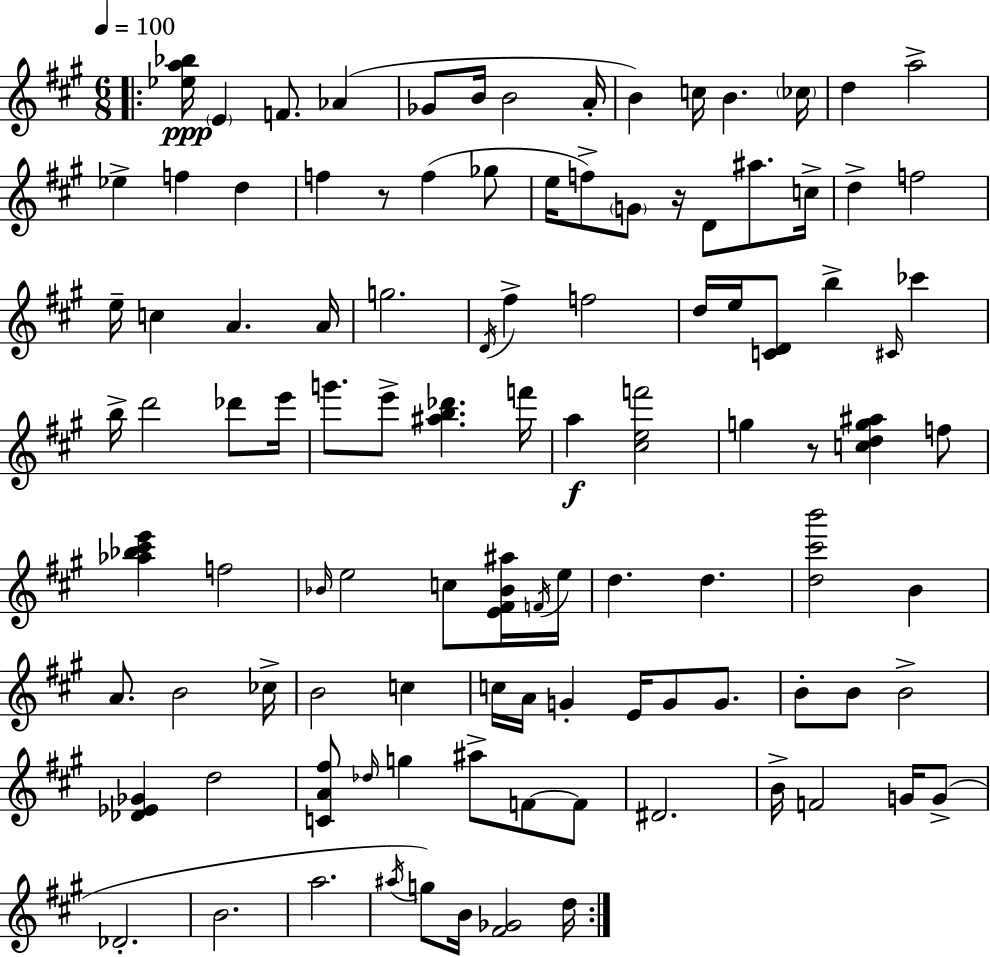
{
  \clef treble
  \numericTimeSignature
  \time 6/8
  \key a \major
  \tempo 4 = 100
  \repeat volta 2 { \bar ".|:" <ees'' a'' bes''>16\ppp \parenthesize e'4 f'8. aes'4( | ges'8 b'16 b'2 a'16-. | b'4) c''16 b'4. \parenthesize ces''16 | d''4 a''2-> | \break ees''4-> f''4 d''4 | f''4 r8 f''4( ges''8 | e''16 f''8->) \parenthesize g'8 r16 d'8 ais''8. c''16-> | d''4-> f''2 | \break e''16-- c''4 a'4. a'16 | g''2. | \acciaccatura { d'16 } fis''4-> f''2 | d''16 e''16 <c' d'>8 b''4-> \grace { cis'16 } ces'''4 | \break b''16-> d'''2 des'''8 e'''16 | g'''8. e'''8-> <ais'' b'' des'''>4. f'''16 | a''4\f <cis'' e'' f'''>2 | g''4 r8 <c'' d'' g'' ais''>4 f''8 | \break <aes'' bes'' cis''' e'''>4 f''2 | \grace { bes'16 } e''2 c''8 <e' fis' bes' ais''>16 \acciaccatura { f'16 } e''16 | d''4. d''4. | <d'' cis''' b'''>2 b'4 | \break a'8. b'2 ces''16-> | b'2 c''4 | c''16 a'16 g'4-. e'16 g'8 g'8. | b'8-. b'8 b'2-> | \break <des' ees' ges'>4 d''2 | <c' a' fis''>8 \grace { des''16 } g''4 ais''8-> f'8~ f'8 | dis'2. | b'16-> f'2 g'16 g'8->( | \break des'2.-. | b'2. | a''2. | \acciaccatura { ais''16 }) g''8 b'16 <fis' ges'>2 d''16 | \break }
}